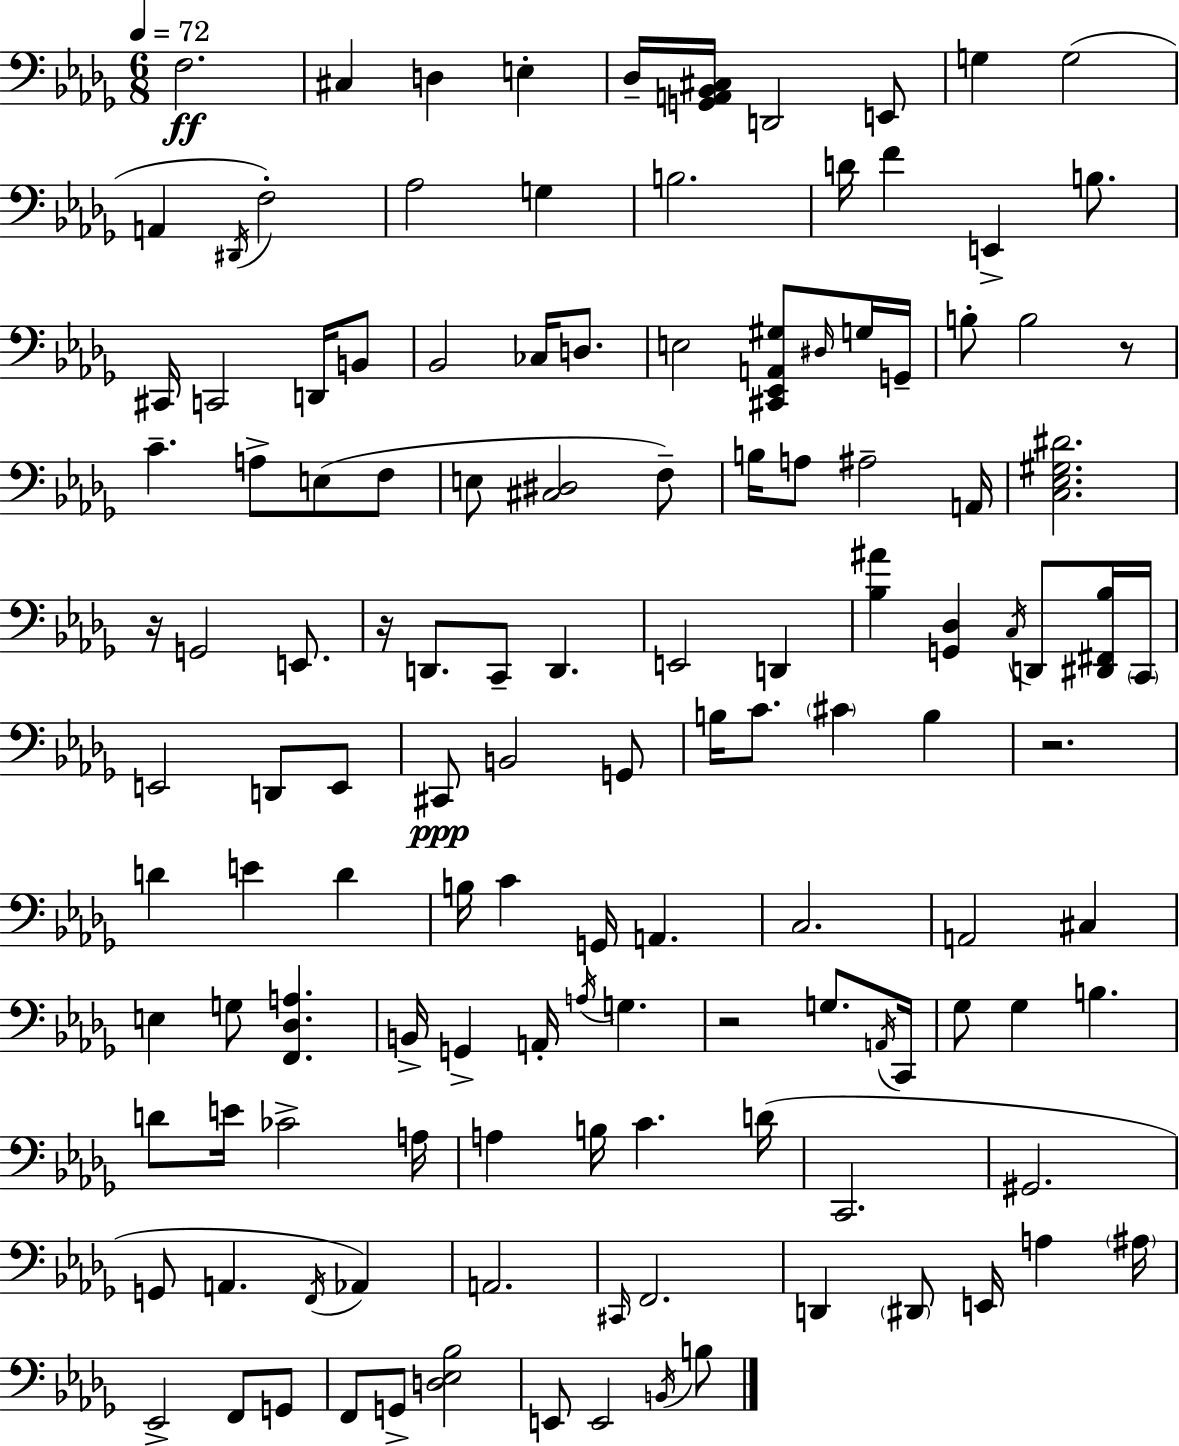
X:1
T:
M:6/8
L:1/8
Q:1/4=72
K:Bbm clef=bass
!ff!F,6 | ^C,2 =D,2 .=E,2 | !tenuto!D,/2 [=G,,=A,,B,,^C,]/2 =D,,4 =E,, | =G,2 (=G,4 |
=A,,2 {/^D,,/2} .F,4) | A,4 =G,2 | =B,6 | =D/2 F2 !accent!=E,,2 =B,3/2 |
^C,,/2 =C,,4 =D,,/2 =B,, | B,,4 _C,/2 =D,3/2 | =E,4 [^C,,_E,,=A,,^G,] {^D,/2} =G,/2 !tenuto!=G,,/2 | .=B, =B,4 z |
!tenuto!C3 !accent!=A, (=E, F, | =E, [^C,^D,]4 !tenuto!F,) | =B,/2 =A, !tenuto!^A,4 =A,,/2 | [C,E,^G,^D]6 |
z/2 =G,,4 =E,,3/2 | z/2 =D,,3/2 !tenuto!C,, =D,,3 | =E,,4 =D,,2 | [B,^A]2 [=G,,D,]2 {/C,/2} =D,, [^D,,^F,,B,]/2 C,,/2 |
=E,,4 =D,, =E,, | !ppp!^C,, =B,,4 =G,, | =B,/2 C3/2 ^C2 =B,2 | z6 |
=D2 =E2 =D2 | =B,/2 C2 =G,,/2 =A,,3 | C,6 | =A,,4 ^C,2 |
=E,2 =G, [F,,D,=A,]3 | !accent!=B,,/2 !accent!=G,,2 .=A,,/2 {/=A,/2} =G,3 | z4 =G,3/2 {/=A,,/2} C,,/2 | G, G,2 =B,3 |
=D =E/2 !accent!_C4 =A,/2 | =A,2 =B,/2 C3 (=D/2 | C,,6 | ^G,,6 |
=G,, =A,,3 {/F,,/2} _A,,2) | =A,,6 | {^C,,/2} F,,6 | =D,,2 ^D,, =E,,/2 =A,2 ^A,/2 |
!accent!E,,4 F,, =G,, | F,, !accent!=G,, [=D,E,B,]4 | =E,, =E,,4 {/=B,,/2} =B, |]